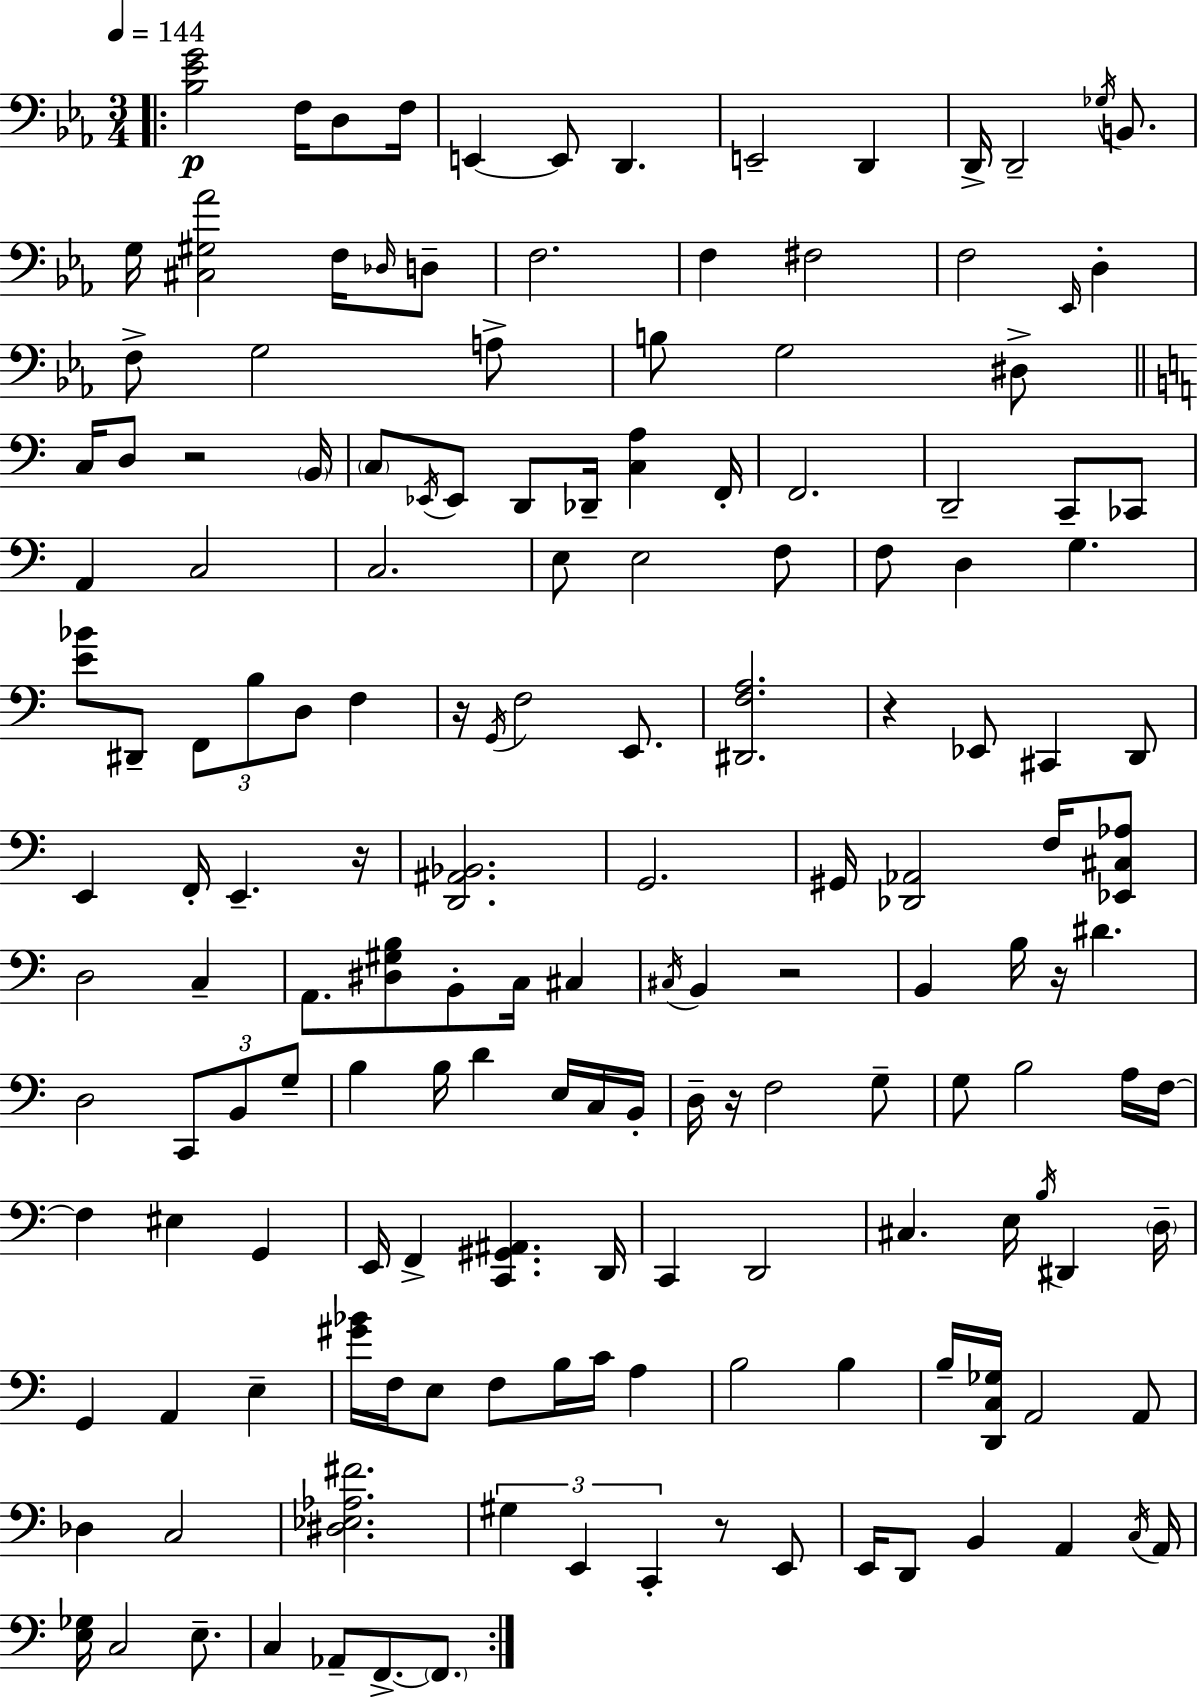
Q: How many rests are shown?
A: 8